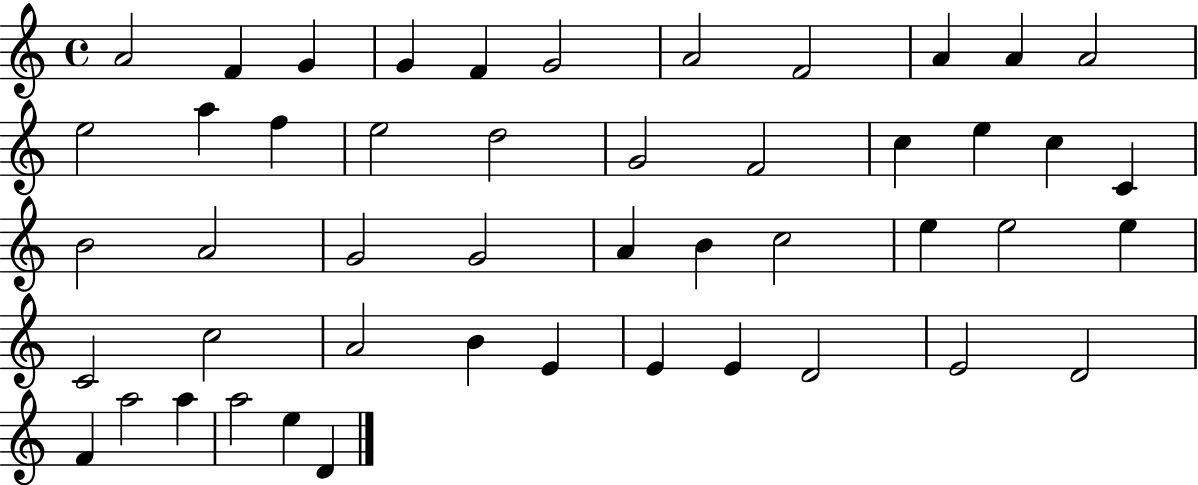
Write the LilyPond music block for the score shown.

{
  \clef treble
  \time 4/4
  \defaultTimeSignature
  \key c \major
  a'2 f'4 g'4 | g'4 f'4 g'2 | a'2 f'2 | a'4 a'4 a'2 | \break e''2 a''4 f''4 | e''2 d''2 | g'2 f'2 | c''4 e''4 c''4 c'4 | \break b'2 a'2 | g'2 g'2 | a'4 b'4 c''2 | e''4 e''2 e''4 | \break c'2 c''2 | a'2 b'4 e'4 | e'4 e'4 d'2 | e'2 d'2 | \break f'4 a''2 a''4 | a''2 e''4 d'4 | \bar "|."
}